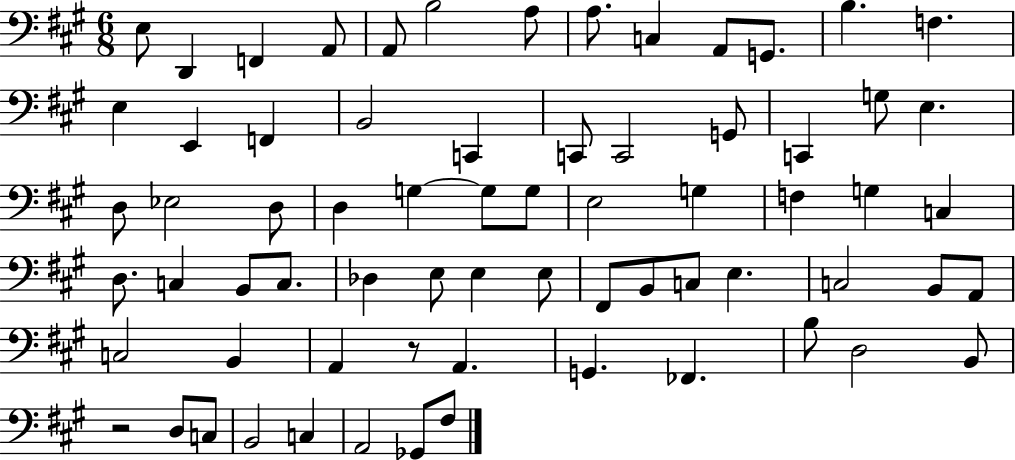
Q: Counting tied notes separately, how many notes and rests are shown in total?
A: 69